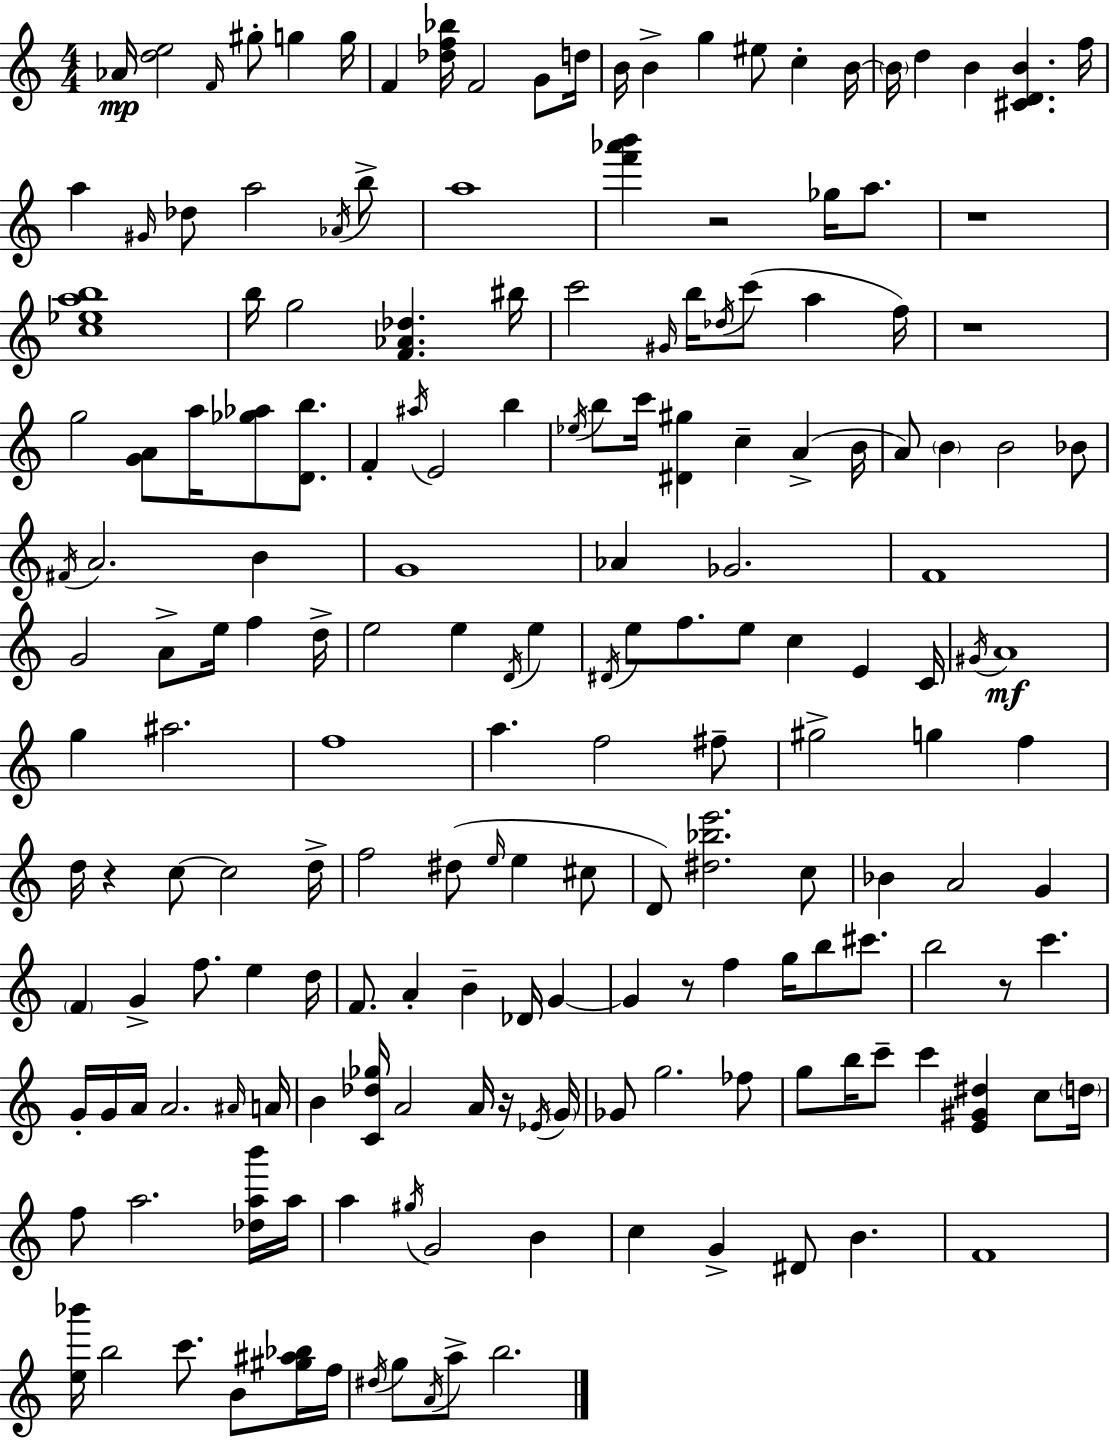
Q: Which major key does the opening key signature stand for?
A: C major